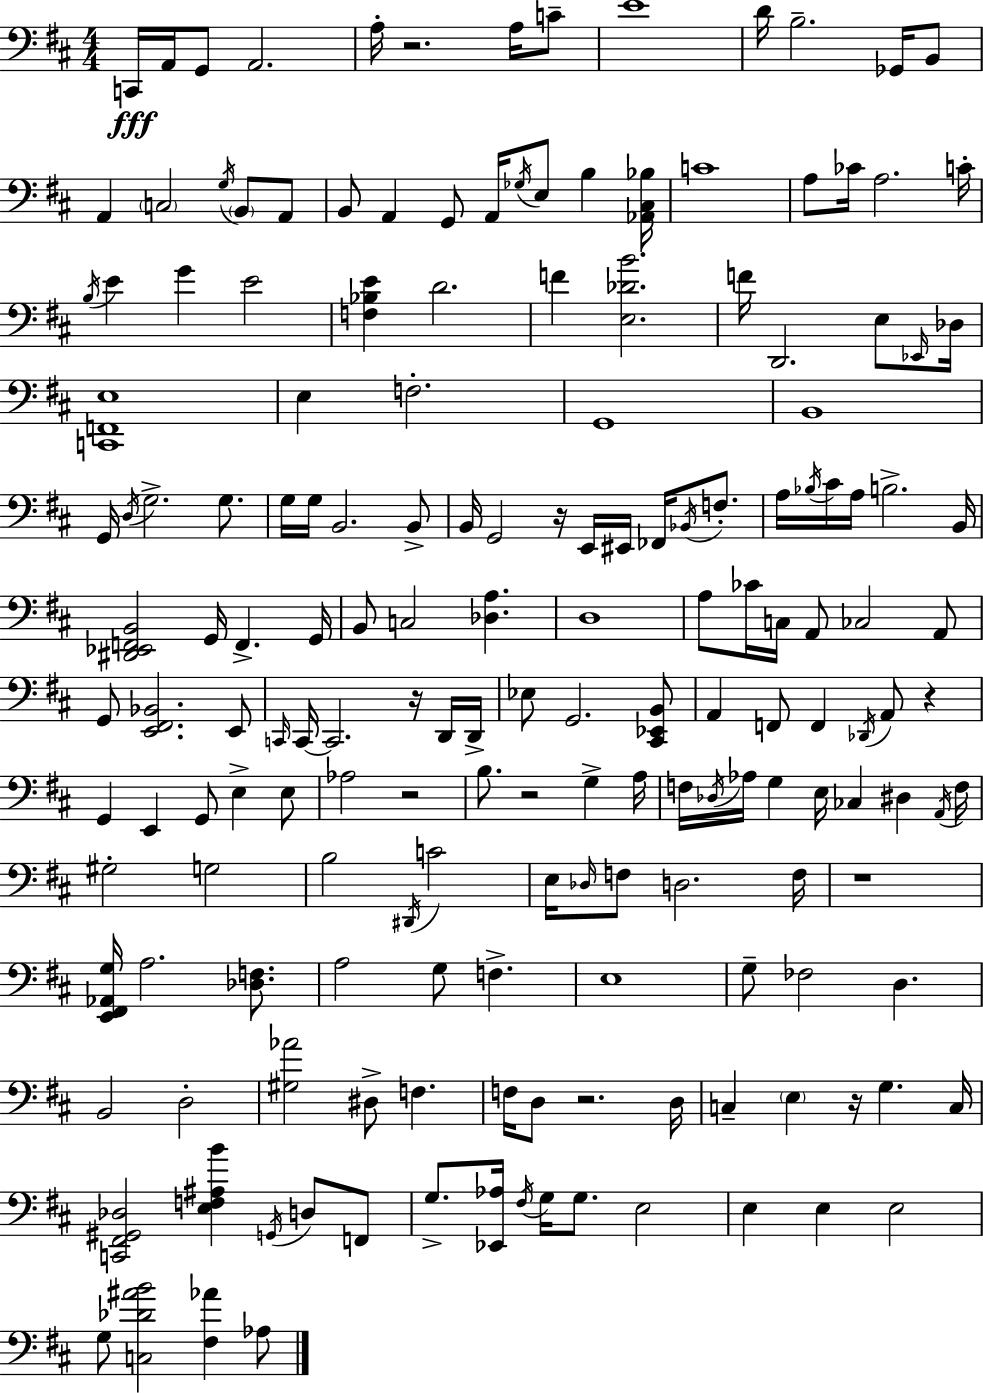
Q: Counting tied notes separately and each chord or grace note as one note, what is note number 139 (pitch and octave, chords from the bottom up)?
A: D3